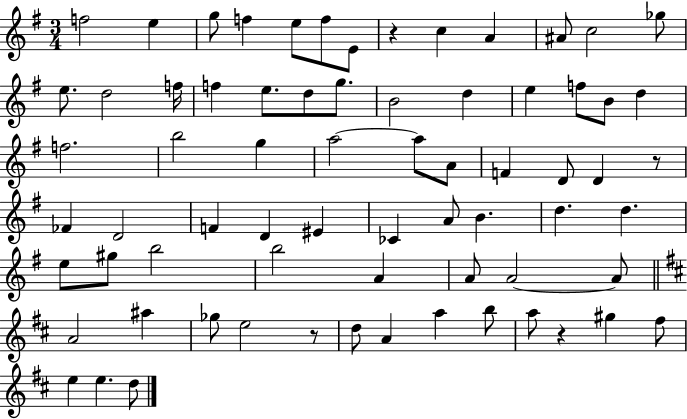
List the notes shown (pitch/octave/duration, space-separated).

F5/h E5/q G5/e F5/q E5/e F5/e E4/e R/q C5/q A4/q A#4/e C5/h Gb5/e E5/e. D5/h F5/s F5/q E5/e. D5/e G5/e. B4/h D5/q E5/q F5/e B4/e D5/q F5/h. B5/h G5/q A5/h A5/e A4/e F4/q D4/e D4/q R/e Fb4/q D4/h F4/q D4/q E#4/q Cb4/q A4/e B4/q. D5/q. D5/q. E5/e G#5/e B5/h B5/h A4/q A4/e A4/h A4/e A4/h A#5/q Gb5/e E5/h R/e D5/e A4/q A5/q B5/e A5/e R/q G#5/q F#5/e E5/q E5/q. D5/e